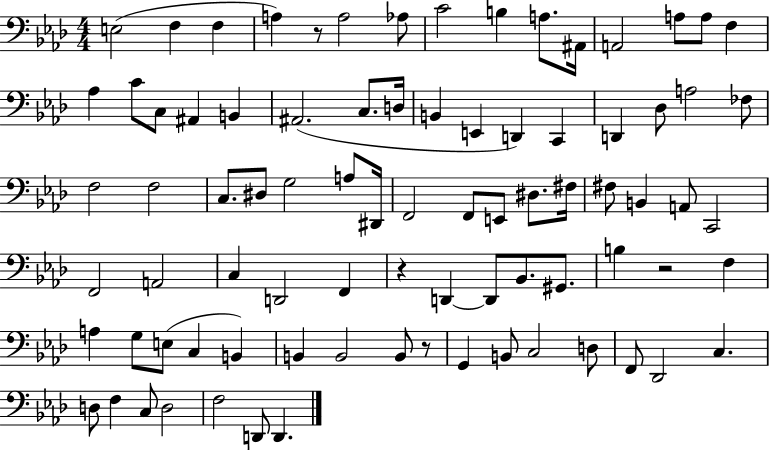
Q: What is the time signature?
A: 4/4